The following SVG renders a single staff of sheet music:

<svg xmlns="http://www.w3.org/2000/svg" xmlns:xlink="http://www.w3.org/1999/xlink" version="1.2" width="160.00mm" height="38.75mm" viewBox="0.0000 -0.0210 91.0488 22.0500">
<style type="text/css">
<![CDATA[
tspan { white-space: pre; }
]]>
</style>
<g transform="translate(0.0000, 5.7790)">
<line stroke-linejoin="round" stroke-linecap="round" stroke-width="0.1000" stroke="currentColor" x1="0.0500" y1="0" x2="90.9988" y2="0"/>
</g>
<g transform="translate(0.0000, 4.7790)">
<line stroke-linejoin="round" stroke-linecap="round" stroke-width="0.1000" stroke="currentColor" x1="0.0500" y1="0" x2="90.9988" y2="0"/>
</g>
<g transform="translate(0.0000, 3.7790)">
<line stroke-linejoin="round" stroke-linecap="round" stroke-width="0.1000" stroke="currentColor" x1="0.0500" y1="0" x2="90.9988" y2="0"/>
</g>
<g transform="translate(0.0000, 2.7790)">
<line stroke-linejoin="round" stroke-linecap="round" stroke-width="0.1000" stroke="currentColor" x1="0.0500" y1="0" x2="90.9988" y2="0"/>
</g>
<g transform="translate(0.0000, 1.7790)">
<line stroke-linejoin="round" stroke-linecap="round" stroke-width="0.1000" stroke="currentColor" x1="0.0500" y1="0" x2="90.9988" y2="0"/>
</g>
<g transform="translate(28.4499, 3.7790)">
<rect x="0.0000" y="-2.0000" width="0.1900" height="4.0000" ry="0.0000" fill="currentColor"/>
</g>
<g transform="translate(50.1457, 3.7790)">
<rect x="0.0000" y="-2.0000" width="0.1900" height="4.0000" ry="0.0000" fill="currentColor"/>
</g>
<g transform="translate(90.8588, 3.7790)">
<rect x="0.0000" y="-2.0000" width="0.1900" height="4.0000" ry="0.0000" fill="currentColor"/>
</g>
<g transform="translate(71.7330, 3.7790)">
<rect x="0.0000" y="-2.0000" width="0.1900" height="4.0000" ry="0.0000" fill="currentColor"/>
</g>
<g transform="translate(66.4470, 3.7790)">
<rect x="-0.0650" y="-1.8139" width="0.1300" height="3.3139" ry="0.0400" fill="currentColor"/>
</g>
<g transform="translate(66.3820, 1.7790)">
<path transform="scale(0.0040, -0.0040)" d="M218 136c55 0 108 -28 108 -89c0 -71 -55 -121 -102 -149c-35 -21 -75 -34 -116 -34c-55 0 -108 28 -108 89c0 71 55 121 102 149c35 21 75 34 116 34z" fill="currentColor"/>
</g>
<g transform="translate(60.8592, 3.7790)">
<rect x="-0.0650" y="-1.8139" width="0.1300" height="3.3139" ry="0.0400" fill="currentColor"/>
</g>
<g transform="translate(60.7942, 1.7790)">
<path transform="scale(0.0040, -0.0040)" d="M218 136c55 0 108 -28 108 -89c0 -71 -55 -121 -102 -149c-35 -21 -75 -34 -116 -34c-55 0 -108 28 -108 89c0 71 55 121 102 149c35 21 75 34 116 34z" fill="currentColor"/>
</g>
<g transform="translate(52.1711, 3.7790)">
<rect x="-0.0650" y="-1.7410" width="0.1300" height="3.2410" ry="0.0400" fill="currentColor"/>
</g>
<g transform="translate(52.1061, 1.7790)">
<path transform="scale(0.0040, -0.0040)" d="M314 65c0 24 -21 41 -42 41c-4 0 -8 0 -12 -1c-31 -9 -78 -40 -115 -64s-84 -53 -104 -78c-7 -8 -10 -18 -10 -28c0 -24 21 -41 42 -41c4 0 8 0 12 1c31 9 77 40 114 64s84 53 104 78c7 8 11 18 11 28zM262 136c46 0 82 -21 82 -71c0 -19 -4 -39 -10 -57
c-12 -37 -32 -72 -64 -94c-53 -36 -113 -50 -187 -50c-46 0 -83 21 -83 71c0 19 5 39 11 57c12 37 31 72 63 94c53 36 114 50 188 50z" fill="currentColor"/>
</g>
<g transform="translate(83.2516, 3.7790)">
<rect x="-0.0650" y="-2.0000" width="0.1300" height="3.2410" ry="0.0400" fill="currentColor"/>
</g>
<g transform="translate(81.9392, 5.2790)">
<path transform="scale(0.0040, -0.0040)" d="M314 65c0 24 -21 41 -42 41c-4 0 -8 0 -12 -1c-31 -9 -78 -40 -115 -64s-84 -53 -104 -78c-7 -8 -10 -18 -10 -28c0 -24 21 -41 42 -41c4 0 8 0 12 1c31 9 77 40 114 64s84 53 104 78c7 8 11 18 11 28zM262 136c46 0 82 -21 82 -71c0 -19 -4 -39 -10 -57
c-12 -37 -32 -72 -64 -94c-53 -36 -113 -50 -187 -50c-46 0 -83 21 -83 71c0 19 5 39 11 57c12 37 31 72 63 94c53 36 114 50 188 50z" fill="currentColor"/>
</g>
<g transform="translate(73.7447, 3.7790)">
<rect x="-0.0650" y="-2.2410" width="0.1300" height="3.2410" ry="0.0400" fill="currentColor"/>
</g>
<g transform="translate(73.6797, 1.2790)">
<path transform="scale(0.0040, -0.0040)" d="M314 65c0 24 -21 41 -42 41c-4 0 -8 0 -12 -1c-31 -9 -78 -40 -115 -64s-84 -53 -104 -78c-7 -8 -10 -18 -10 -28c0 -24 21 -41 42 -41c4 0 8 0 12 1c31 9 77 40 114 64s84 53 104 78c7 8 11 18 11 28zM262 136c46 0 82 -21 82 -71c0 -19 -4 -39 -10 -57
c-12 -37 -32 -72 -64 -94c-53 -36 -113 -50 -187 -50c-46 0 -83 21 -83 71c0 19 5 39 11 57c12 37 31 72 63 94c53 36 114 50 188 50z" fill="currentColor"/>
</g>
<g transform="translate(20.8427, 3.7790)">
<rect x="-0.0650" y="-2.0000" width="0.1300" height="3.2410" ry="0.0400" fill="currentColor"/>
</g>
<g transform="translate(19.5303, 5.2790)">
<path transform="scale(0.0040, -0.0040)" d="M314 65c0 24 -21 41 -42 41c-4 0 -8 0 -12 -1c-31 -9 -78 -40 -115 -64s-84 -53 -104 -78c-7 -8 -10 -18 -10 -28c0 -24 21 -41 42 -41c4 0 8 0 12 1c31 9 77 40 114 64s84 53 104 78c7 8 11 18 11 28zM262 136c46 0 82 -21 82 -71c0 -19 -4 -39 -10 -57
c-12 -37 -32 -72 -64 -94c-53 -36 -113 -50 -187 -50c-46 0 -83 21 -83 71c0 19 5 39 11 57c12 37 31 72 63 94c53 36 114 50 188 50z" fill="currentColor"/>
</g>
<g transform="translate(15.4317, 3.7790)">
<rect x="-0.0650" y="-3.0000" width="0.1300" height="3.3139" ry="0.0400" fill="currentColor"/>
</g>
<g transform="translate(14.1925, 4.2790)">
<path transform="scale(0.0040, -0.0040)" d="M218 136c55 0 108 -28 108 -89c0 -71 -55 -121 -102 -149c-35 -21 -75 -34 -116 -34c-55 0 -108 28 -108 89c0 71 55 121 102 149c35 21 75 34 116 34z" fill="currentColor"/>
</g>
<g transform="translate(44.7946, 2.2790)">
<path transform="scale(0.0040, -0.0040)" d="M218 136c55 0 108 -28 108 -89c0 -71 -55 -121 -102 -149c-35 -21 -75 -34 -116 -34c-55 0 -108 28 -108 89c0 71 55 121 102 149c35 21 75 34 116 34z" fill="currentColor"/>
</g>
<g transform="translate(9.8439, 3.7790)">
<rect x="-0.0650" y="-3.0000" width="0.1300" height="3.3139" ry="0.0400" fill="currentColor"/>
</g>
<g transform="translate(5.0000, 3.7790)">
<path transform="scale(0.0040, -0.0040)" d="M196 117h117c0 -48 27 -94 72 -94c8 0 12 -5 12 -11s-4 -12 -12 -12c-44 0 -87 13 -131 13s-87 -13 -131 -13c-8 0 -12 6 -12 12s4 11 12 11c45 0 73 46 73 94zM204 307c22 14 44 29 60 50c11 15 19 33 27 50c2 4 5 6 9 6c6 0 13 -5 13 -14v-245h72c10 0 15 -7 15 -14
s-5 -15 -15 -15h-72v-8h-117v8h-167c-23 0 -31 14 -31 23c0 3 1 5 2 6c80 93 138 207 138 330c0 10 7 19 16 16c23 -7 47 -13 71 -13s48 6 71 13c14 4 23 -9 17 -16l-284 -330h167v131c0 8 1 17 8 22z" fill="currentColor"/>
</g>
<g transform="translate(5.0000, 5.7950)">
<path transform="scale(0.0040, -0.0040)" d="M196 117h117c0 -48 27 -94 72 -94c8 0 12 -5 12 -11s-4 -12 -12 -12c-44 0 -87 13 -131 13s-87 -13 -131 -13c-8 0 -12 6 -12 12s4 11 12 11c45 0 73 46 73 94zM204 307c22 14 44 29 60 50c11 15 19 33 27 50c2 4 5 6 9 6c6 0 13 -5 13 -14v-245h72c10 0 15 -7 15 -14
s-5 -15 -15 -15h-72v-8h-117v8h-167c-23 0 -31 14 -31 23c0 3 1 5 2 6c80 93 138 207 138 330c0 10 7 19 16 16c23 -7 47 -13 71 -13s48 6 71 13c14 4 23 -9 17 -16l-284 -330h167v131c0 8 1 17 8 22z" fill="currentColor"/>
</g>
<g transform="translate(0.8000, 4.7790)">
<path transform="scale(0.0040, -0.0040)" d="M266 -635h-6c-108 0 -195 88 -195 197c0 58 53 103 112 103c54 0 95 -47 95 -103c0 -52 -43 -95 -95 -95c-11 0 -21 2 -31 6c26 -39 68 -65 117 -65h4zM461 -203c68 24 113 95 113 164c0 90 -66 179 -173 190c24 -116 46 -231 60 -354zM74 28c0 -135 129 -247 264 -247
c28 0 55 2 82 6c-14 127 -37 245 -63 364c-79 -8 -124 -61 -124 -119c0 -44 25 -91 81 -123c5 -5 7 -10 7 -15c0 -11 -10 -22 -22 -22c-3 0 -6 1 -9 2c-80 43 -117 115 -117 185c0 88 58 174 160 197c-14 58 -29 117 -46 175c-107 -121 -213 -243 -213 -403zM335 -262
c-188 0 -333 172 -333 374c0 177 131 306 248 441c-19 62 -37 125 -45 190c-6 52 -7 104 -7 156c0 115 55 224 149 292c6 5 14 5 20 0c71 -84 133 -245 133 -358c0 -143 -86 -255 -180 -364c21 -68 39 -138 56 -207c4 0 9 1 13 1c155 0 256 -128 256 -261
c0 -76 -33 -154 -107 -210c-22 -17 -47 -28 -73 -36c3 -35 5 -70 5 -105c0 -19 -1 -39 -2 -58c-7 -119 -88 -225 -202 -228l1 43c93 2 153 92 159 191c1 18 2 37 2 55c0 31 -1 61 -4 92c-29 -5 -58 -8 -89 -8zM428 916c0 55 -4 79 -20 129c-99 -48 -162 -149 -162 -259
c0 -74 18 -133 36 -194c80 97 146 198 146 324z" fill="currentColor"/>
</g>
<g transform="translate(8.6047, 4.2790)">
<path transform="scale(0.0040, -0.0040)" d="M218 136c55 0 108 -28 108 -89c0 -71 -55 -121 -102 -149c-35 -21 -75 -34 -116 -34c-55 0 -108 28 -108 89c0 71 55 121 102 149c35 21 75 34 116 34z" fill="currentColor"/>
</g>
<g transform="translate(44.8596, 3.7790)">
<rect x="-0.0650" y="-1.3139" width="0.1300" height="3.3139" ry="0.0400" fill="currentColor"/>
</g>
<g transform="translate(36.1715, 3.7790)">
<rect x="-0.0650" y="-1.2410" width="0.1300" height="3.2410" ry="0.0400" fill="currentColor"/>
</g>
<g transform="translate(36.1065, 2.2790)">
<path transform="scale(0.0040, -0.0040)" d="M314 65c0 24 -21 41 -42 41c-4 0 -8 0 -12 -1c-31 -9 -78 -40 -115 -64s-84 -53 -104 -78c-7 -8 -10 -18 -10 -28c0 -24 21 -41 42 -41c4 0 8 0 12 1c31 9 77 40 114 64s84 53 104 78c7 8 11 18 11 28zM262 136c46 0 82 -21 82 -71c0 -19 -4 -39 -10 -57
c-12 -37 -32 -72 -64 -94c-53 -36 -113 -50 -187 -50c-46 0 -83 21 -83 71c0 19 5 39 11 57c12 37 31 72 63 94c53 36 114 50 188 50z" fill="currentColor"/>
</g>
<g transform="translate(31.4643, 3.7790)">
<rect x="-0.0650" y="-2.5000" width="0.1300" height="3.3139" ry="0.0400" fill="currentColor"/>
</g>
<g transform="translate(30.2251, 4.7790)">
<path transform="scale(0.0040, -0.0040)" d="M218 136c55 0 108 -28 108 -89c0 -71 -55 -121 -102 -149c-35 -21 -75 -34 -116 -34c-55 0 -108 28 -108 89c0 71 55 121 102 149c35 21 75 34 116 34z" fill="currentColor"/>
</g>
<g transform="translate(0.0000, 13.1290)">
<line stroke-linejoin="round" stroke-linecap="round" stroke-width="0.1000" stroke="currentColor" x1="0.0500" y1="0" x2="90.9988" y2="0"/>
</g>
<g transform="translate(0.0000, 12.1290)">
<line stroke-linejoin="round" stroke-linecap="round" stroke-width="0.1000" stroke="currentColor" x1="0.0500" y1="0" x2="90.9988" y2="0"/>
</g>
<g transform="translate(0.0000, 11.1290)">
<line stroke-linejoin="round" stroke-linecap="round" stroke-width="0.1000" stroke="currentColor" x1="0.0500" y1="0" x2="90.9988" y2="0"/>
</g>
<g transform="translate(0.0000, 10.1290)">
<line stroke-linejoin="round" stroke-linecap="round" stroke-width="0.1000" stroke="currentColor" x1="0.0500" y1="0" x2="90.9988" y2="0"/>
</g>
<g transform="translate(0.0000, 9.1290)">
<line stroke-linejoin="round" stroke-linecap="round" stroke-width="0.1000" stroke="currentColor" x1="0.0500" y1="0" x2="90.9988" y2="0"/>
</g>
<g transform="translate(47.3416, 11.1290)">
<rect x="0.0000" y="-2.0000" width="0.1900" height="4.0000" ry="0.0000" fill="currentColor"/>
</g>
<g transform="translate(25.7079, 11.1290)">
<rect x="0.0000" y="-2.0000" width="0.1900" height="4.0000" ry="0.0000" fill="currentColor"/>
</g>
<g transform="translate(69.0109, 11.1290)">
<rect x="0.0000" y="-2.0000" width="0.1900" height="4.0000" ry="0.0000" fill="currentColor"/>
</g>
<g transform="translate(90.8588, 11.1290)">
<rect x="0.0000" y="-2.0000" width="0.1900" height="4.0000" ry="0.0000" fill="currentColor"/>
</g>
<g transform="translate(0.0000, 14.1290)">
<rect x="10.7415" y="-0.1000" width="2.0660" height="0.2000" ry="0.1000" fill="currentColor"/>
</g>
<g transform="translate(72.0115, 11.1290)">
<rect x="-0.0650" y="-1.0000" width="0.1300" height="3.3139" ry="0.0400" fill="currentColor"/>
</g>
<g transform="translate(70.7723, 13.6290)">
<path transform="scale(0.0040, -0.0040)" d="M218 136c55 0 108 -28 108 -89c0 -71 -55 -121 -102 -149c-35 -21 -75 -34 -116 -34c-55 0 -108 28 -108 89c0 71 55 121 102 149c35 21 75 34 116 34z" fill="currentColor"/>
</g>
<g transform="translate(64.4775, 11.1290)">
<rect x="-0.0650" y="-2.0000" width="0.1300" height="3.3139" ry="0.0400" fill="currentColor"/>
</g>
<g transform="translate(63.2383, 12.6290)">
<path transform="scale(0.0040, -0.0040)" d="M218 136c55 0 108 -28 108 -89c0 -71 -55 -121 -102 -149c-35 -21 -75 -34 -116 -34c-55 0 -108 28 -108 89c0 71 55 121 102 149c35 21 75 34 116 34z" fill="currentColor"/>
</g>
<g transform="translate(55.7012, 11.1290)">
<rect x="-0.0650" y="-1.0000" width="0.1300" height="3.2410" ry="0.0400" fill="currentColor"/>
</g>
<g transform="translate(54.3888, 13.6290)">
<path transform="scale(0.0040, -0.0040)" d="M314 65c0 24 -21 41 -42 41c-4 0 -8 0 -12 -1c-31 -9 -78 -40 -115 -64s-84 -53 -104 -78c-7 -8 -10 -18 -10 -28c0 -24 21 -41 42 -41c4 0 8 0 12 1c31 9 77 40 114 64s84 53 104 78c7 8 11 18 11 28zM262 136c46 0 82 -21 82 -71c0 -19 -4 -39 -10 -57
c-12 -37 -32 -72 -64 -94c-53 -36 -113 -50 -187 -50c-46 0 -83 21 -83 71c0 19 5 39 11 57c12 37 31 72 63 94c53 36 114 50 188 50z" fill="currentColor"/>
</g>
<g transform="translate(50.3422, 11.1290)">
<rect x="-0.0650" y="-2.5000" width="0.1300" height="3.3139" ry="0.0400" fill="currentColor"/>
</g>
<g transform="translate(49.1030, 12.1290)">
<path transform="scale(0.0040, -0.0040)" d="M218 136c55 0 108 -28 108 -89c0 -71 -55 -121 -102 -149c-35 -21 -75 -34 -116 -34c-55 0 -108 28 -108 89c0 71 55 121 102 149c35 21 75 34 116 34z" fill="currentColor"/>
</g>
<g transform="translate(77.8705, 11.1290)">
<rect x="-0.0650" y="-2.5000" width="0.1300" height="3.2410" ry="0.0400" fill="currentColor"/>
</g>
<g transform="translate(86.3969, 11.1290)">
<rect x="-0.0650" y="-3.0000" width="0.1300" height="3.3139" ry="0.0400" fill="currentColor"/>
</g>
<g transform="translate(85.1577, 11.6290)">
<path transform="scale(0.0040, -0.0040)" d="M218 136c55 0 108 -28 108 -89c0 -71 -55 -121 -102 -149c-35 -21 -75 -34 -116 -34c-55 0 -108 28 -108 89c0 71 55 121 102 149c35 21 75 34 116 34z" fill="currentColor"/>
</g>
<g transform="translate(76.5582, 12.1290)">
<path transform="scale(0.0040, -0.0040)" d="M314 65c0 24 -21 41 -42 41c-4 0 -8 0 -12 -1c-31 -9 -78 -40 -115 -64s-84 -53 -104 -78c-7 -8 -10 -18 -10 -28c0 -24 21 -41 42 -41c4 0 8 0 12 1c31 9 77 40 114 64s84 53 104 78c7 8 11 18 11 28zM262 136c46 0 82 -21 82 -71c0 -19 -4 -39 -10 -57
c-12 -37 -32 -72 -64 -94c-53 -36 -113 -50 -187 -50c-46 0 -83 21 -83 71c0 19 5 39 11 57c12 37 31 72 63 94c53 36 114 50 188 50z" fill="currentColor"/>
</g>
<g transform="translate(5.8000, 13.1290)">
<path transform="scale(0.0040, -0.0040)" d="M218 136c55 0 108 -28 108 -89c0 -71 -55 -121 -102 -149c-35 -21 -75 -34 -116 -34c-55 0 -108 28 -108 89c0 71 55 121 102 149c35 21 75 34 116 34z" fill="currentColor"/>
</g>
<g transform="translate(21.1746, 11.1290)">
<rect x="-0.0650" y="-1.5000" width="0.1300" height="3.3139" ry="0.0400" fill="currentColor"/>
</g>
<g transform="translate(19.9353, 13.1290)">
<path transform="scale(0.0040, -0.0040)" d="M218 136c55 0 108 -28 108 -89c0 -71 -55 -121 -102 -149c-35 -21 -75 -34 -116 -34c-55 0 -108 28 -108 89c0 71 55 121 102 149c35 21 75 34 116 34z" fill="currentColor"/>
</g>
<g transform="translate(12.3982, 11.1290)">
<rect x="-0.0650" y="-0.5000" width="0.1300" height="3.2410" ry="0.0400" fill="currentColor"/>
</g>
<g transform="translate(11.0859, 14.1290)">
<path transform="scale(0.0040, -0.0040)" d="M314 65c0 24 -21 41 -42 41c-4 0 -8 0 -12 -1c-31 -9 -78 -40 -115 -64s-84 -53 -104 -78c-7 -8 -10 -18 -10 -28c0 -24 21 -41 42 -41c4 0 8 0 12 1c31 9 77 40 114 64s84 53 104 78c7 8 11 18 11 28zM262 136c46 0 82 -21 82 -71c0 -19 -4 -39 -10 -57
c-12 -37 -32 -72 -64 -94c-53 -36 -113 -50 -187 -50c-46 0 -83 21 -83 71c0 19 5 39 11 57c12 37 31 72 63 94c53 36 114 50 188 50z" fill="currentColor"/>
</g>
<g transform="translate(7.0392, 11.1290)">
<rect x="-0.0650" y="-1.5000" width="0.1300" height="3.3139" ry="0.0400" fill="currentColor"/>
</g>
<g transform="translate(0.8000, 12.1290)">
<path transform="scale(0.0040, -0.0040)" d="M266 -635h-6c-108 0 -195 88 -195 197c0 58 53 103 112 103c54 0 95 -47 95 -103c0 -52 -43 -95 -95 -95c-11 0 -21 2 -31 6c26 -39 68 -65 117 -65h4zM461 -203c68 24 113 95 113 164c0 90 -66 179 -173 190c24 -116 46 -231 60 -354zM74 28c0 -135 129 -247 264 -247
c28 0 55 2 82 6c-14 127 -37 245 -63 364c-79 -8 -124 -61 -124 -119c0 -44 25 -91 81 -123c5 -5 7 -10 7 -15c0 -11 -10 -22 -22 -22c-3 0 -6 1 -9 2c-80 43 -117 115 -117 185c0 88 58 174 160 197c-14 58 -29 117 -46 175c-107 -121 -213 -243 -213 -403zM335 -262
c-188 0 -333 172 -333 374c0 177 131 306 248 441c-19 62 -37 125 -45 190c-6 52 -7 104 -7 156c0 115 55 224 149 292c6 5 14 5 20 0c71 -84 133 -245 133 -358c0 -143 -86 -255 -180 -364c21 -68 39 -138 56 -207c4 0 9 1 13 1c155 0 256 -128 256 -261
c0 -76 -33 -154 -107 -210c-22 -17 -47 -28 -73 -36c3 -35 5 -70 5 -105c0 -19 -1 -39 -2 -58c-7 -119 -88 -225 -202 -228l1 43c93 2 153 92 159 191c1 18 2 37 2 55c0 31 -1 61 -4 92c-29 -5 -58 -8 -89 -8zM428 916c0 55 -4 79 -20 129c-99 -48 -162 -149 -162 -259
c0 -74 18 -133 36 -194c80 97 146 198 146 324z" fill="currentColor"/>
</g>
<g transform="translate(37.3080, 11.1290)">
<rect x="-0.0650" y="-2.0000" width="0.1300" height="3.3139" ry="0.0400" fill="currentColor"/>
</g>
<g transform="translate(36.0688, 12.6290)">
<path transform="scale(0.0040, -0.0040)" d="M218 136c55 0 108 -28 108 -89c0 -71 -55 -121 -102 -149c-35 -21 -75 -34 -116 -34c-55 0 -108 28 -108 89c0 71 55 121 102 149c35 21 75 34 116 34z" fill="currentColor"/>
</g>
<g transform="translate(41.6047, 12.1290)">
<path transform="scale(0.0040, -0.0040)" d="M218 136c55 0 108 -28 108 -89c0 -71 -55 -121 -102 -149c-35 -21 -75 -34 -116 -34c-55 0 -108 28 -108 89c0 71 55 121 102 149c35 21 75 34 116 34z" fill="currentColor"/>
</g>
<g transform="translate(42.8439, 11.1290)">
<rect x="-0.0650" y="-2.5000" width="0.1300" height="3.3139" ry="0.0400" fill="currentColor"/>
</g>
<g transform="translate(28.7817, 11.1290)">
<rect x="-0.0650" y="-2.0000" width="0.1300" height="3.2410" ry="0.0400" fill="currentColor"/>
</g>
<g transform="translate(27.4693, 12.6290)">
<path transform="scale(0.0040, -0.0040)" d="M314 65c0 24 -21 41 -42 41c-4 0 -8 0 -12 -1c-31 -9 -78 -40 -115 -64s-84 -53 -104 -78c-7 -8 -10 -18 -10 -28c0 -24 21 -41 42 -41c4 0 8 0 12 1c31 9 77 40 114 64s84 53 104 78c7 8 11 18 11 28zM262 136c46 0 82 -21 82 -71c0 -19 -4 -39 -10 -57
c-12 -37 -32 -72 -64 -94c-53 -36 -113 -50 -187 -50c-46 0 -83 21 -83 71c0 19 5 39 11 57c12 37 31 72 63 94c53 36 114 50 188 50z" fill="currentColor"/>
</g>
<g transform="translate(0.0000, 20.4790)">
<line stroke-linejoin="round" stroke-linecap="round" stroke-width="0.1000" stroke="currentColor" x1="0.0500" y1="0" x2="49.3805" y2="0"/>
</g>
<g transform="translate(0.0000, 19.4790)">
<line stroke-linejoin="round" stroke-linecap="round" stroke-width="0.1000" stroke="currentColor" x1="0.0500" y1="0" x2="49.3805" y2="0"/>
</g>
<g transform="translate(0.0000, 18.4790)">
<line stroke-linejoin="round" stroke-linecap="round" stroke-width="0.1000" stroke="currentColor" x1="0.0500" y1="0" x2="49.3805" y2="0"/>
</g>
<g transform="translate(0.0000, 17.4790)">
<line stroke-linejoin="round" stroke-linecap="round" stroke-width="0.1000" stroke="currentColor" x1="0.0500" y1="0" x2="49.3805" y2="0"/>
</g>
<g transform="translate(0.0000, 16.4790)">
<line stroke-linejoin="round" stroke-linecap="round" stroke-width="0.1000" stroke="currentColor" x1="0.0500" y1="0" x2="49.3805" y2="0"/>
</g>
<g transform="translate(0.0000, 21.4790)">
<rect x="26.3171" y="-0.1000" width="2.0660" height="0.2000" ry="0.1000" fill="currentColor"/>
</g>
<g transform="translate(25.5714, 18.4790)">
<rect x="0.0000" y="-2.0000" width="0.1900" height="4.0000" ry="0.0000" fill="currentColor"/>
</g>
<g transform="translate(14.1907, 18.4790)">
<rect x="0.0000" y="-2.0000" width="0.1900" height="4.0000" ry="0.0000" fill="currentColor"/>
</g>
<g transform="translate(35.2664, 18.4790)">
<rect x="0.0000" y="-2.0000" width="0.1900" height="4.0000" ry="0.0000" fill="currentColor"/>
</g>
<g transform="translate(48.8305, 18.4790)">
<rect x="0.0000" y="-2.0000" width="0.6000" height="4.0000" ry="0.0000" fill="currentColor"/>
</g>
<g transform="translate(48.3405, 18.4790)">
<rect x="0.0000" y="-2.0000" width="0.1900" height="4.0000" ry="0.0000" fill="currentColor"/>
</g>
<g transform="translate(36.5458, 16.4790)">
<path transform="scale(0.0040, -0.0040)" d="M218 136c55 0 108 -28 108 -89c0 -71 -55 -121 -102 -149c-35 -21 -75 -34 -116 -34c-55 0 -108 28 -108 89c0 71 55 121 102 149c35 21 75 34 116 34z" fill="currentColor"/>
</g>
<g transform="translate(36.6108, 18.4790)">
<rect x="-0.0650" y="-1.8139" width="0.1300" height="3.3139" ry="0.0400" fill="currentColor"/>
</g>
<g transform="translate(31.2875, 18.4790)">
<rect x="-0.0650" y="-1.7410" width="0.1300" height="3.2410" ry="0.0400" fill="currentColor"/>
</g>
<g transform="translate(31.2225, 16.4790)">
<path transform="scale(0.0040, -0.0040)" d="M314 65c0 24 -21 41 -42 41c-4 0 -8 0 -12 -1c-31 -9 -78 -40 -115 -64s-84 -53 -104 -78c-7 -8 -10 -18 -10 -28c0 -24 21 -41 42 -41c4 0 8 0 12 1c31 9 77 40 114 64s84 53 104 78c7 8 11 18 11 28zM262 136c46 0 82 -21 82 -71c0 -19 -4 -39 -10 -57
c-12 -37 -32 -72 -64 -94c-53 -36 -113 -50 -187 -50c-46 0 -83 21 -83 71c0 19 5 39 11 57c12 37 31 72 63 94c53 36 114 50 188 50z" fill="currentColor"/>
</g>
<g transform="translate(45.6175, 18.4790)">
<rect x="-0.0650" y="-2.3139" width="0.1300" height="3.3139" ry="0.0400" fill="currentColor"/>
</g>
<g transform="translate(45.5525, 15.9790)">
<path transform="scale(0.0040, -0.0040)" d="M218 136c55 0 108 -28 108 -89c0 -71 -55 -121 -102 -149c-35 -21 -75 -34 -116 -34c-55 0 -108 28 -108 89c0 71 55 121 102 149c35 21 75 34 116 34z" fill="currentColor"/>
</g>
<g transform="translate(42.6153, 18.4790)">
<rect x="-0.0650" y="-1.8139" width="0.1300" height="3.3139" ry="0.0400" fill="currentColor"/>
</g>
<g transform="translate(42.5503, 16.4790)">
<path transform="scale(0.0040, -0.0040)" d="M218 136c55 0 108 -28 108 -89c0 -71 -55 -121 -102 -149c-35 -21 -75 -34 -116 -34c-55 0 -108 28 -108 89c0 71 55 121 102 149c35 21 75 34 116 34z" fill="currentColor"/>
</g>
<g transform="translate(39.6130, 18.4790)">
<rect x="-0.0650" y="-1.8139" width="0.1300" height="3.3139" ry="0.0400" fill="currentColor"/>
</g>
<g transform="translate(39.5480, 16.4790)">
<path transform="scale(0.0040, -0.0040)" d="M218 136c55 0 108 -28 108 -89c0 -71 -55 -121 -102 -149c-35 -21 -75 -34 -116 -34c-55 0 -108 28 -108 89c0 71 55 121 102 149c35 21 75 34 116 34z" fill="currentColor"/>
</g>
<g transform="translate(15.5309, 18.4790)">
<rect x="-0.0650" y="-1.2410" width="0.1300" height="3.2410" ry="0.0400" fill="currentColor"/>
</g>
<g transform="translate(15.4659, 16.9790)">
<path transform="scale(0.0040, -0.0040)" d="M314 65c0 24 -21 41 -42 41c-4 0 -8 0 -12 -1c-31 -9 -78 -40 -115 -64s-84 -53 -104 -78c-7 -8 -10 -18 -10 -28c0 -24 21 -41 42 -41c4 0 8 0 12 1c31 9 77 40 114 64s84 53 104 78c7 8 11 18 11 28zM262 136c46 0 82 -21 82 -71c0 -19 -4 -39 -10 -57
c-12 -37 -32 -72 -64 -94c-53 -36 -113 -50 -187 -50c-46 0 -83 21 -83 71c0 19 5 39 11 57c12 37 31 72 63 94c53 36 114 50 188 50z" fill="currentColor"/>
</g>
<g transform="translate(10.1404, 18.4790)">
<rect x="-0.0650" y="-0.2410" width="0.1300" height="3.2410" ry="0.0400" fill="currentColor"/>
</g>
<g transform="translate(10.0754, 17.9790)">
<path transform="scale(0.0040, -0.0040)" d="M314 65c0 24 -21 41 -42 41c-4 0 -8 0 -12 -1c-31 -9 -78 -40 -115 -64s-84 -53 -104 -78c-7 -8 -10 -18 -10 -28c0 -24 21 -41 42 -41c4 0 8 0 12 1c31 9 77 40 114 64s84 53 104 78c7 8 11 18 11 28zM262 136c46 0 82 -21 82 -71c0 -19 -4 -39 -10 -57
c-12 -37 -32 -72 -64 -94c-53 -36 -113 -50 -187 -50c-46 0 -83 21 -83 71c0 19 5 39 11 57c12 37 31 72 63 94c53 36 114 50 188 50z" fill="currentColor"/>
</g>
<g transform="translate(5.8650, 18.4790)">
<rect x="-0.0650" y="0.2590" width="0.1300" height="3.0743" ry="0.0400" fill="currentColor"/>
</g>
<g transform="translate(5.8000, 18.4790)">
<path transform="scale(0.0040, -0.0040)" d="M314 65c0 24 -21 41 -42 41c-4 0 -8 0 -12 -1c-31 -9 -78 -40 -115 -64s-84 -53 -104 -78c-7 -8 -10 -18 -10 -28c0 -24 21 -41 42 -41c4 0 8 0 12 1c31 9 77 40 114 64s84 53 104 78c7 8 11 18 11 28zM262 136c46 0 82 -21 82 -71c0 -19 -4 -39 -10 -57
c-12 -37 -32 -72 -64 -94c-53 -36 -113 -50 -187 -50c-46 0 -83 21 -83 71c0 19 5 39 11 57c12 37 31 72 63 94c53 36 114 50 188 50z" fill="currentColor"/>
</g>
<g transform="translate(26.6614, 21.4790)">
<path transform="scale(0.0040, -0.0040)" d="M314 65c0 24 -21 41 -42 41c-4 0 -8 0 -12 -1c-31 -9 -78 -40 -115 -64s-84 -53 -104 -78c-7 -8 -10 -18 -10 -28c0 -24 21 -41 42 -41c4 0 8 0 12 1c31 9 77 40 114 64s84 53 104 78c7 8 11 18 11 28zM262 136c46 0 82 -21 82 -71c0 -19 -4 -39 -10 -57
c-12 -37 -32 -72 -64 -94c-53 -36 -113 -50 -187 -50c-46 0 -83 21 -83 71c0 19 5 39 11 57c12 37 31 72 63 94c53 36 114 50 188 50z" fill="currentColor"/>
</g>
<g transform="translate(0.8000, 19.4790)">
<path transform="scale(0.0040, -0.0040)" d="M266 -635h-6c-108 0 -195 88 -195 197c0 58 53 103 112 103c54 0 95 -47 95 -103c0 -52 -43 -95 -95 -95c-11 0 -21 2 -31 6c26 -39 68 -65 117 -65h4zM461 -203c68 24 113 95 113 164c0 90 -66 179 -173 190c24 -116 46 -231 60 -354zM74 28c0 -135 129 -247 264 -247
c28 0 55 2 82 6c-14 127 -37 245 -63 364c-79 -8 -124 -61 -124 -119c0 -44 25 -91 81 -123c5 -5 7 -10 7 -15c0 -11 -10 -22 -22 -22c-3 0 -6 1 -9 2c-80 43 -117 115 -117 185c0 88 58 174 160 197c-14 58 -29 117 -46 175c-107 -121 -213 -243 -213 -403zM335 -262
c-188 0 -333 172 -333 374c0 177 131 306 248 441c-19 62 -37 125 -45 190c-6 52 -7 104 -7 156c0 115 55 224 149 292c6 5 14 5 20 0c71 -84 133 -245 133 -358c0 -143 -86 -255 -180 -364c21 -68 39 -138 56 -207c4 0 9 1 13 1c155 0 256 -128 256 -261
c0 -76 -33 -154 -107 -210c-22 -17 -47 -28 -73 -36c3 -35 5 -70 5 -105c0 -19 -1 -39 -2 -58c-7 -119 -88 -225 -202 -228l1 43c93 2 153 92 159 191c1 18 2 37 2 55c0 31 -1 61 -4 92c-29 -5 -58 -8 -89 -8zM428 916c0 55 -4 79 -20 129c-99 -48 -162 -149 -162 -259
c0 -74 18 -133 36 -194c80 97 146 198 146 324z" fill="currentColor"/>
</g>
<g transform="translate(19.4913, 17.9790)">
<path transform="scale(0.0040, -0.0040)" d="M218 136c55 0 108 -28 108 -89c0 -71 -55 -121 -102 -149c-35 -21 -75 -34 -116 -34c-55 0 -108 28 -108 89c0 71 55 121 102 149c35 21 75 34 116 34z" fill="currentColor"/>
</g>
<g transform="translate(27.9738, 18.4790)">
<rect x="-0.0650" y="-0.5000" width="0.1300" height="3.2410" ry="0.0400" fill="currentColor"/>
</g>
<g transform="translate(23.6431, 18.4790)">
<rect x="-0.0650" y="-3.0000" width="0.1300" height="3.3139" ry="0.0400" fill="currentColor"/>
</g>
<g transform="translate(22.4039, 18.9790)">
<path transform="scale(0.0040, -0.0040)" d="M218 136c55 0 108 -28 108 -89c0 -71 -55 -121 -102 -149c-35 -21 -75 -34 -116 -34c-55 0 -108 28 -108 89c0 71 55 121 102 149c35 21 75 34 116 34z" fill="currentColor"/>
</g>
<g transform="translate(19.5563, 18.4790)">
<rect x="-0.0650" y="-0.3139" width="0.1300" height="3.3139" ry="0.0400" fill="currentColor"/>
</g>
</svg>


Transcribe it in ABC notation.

X:1
T:
M:4/4
L:1/8
K:C
A2 A2 F4 | G2 e4 e2 | f4 f2 f2 | g4 F4 |
E2 C4 E2 | F4 F2 G2 | G2 D4 F2 | D2 G4 A2 |
B4 c4 | e4 c2 A2 | C4 f4 | f2 f2 f2 g2 |]